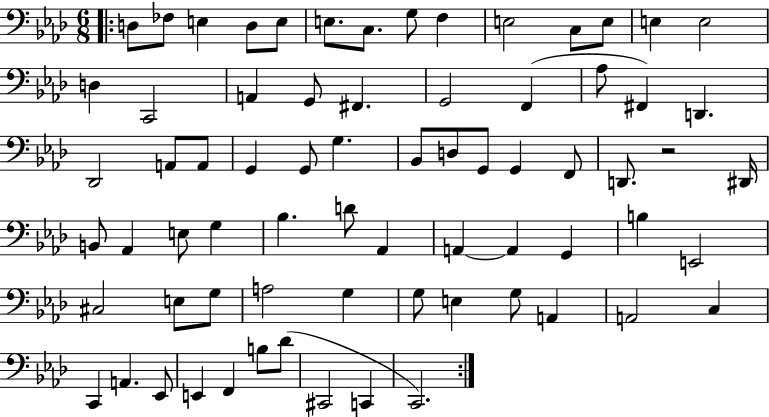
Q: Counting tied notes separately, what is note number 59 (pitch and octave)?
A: A2